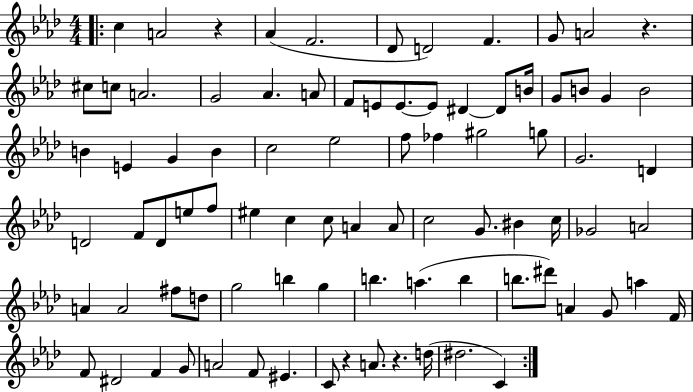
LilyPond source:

{
  \clef treble
  \numericTimeSignature
  \time 4/4
  \key aes \major
  \repeat volta 2 { \bar ".|:" c''4 a'2 r4 | aes'4( f'2. | des'8 d'2) f'4. | g'8 a'2 r4. | \break cis''8 c''8 a'2. | g'2 aes'4. a'8 | f'8 e'8 e'8.~ e'8 dis'4~ dis'8 b'16 | g'8 b'8 g'4 b'2 | \break b'4 e'4 g'4 b'4 | c''2 ees''2 | f''8 fes''4 gis''2 g''8 | g'2. d'4 | \break d'2 f'8 d'8 e''8 f''8 | eis''4 c''4 c''8 a'4 a'8 | c''2 g'8. bis'4 c''16 | ges'2 a'2 | \break a'4 a'2 fis''8 d''8 | g''2 b''4 g''4 | b''4. a''4.( b''4 | b''8. dis'''8) a'4 g'8 a''4 f'16 | \break f'8 dis'2 f'4 g'8 | a'2 f'8 eis'4. | c'8 r4 a'8. r4. d''16( | dis''2. c'4) | \break }
}